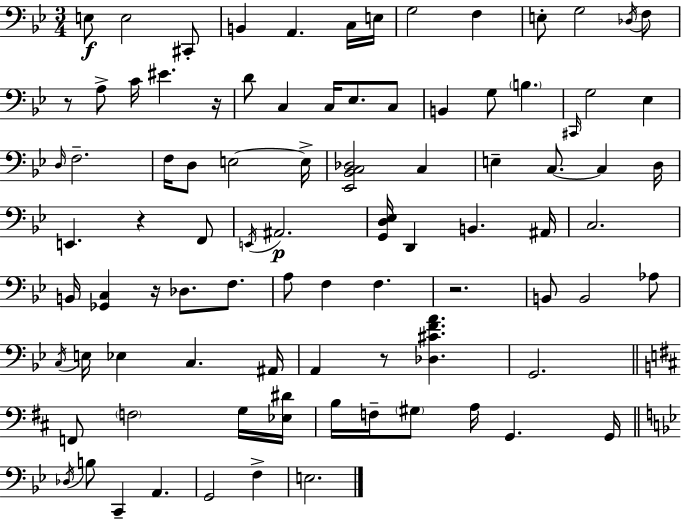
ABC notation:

X:1
T:
M:3/4
L:1/8
K:Gm clef=bass
!f!=E, =E,4 .^C,, | =B,,2 A,,3 C,/2 =E,/2 | G,4 F,2 | .=E, G,4 {/_D,/2} F, |
z !accent!A, C/2 ^E3 z/2 | D C,2 C,/2 E,3/2 C, | =B,,2 G, =B,3 | {^C,,/2} G,4 E,2 |
{D,/2} !tenuto!F,6 | F,/2 D, =E,4- !accent!=E,/2 | [E,,B,,C,_D,]4 C,2 | !tenuto!=E,2 C,3/2- C,2 D,/2 |
=E,,3 z2 F,, | {/=E,,/2} !p!^A,,6 | [G,,D,E,]/2 D,,2 =B,,3 ^A,,/2 | C,6 |
=B,,/2 [_G,,C,]2 z/2 _D,3/2 F,3/2 | A, F,2 F,3 | z6 | =B,, =B,,4 _A, |
{/C,/2} =E,/2 _E,2 C,3 ^A,,/2 | A,,2 z [_D,^CFA]3 | G,,6 ||
K:D clef=bass
=F,, =F,4 G,/2 [_E,^D]/2 | B,/2 !tenuto!=F,/2 ^G, A,/2 =G,,3 =G,,/2 ||
K:Gm clef=bass
{/_D,/2} =B, !tenuto!C,,2 A,,3 | G,,4 !accent!F,2 | =E,6 |]